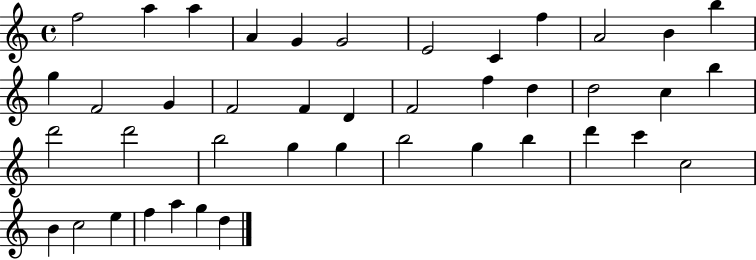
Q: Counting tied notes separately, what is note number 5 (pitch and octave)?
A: G4